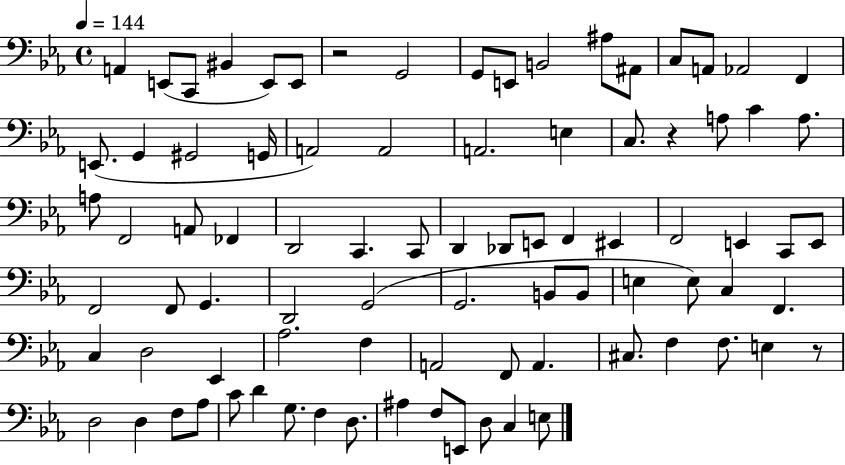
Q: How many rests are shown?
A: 3